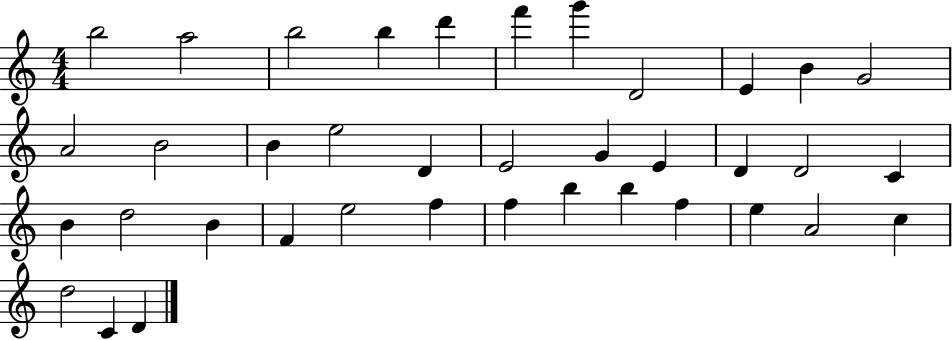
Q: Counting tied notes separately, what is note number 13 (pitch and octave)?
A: B4